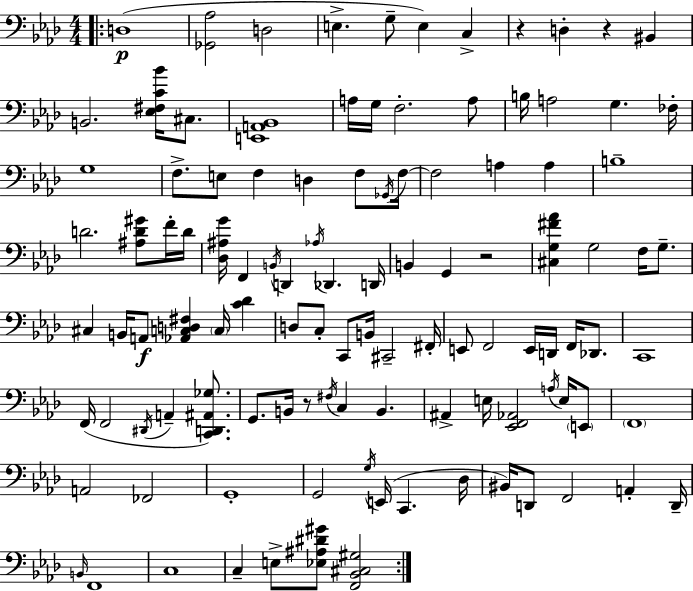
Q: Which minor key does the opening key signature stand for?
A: F minor